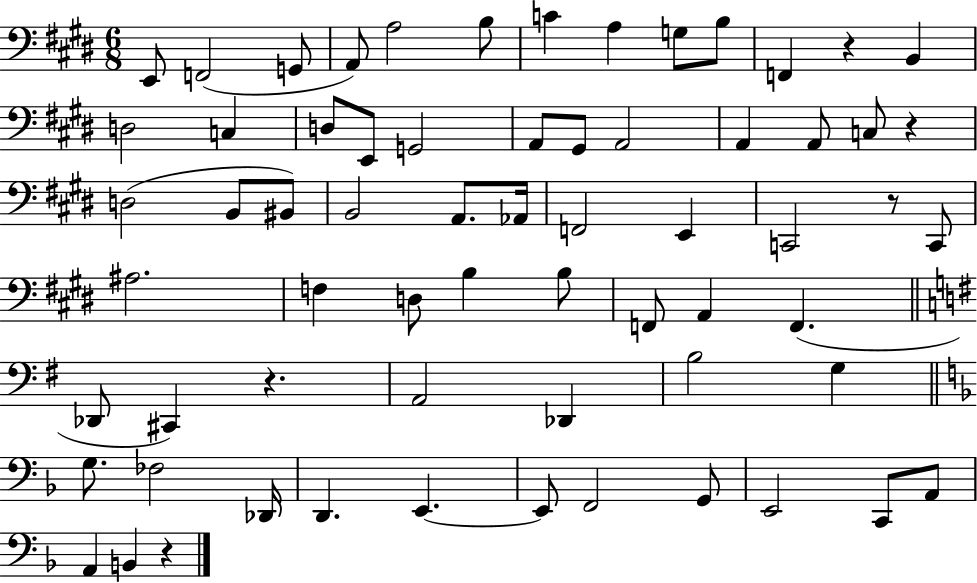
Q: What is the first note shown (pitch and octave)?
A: E2